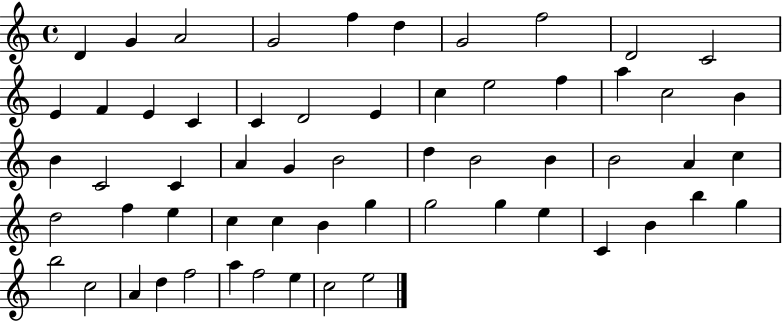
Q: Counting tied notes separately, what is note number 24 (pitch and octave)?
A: B4